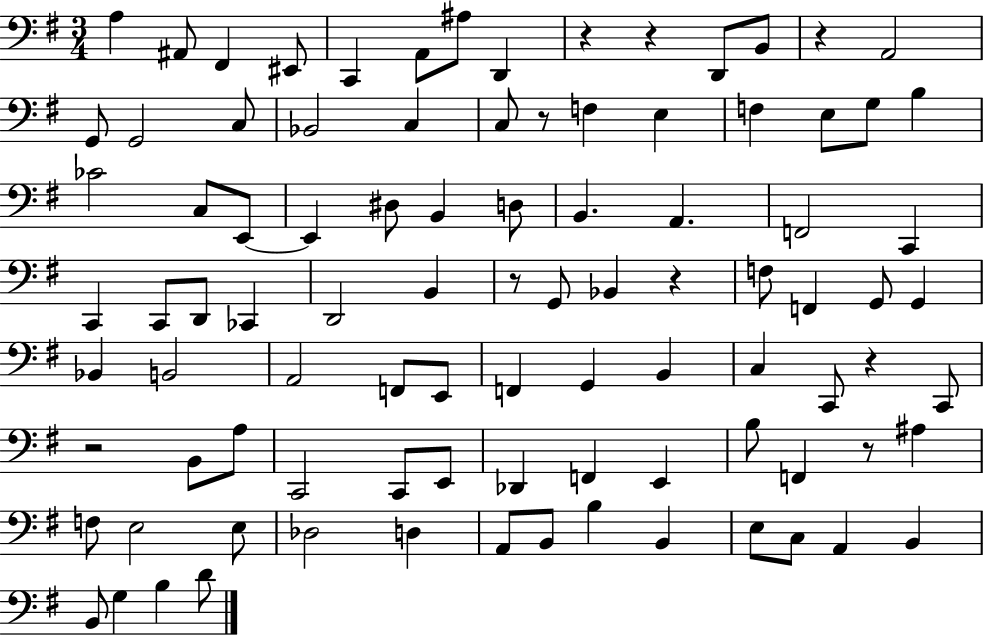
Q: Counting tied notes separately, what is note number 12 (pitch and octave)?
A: G2